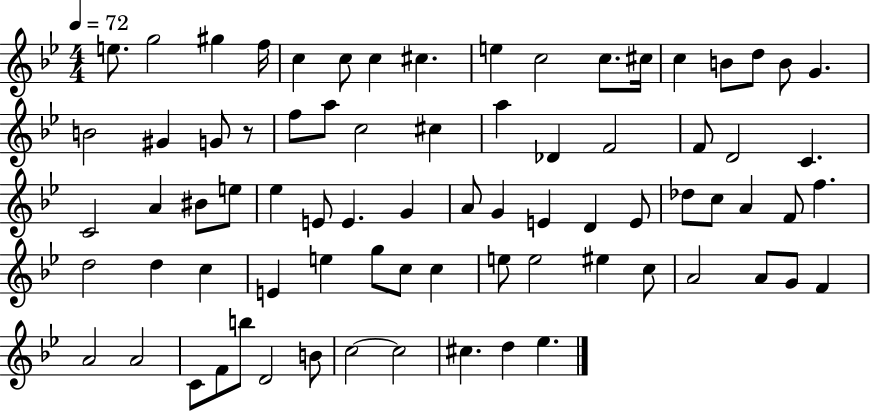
E5/e. G5/h G#5/q F5/s C5/q C5/e C5/q C#5/q. E5/q C5/h C5/e. C#5/s C5/q B4/e D5/e B4/e G4/q. B4/h G#4/q G4/e R/e F5/e A5/e C5/h C#5/q A5/q Db4/q F4/h F4/e D4/h C4/q. C4/h A4/q B#4/e E5/e Eb5/q E4/e E4/q. G4/q A4/e G4/q E4/q D4/q E4/e Db5/e C5/e A4/q F4/e F5/q. D5/h D5/q C5/q E4/q E5/q G5/e C5/e C5/q E5/e E5/h E#5/q C5/e A4/h A4/e G4/e F4/q A4/h A4/h C4/e F4/e B5/e D4/h B4/e C5/h C5/h C#5/q. D5/q Eb5/q.